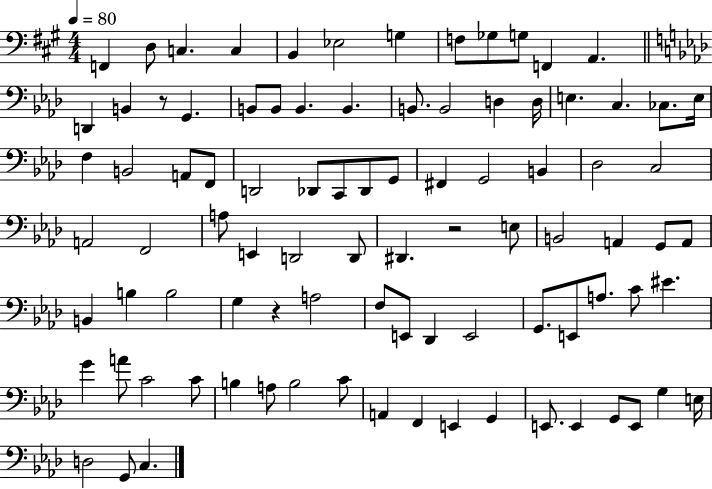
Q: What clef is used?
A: bass